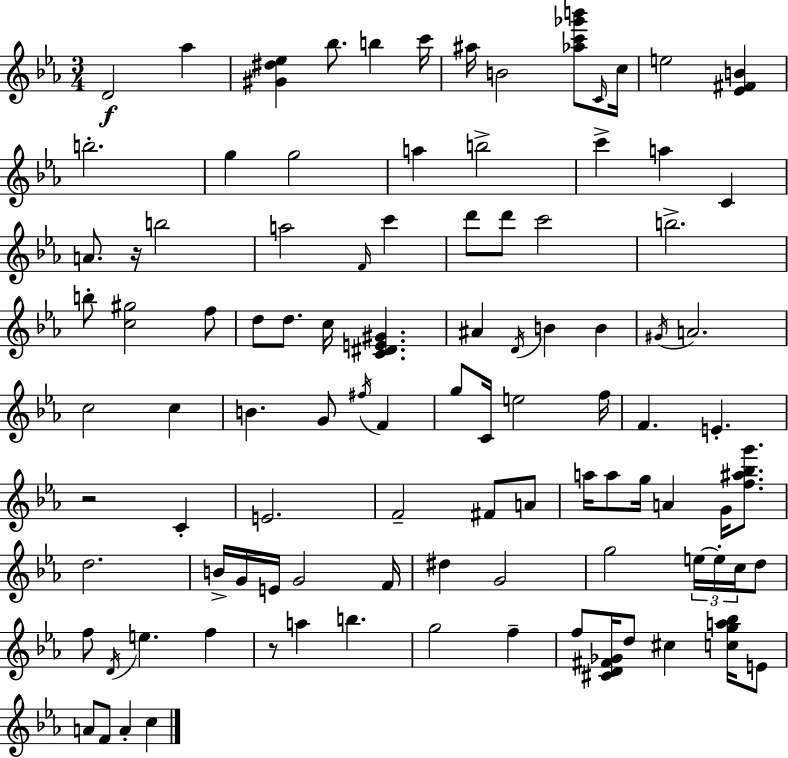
{
  \clef treble
  \numericTimeSignature
  \time 3/4
  \key ees \major
  d'2\f aes''4 | <gis' dis'' ees''>4 bes''8. b''4 c'''16 | ais''16 b'2 <aes'' c''' ges''' b'''>8 \grace { c'16 } c''16 | e''2 <ees' fis' b'>4 | \break b''2.-. | g''4 g''2 | a''4 b''2-> | c'''4-> a''4 c'4 | \break a'8. r16 b''2 | a''2 \grace { f'16 } c'''4 | d'''8 d'''8 c'''2 | b''2.-> | \break b''8-. <c'' gis''>2 f''8 | d''8 d''8. c''16 <c' dis' e' gis'>4. | ais'4 \acciaccatura { d'16 } b'4 b'4 | \acciaccatura { gis'16 } a'2. | \break c''2 c''4 | b'4. g'8 \acciaccatura { fis''16 } f'4 | g''8 c'16 e''2 f''16 | f'4. e'4.-. | \break r2 c'4-. | e'2. | f'2-- fis'8 a'8 | a''16 a''8 g''16 a'4 g'16 <f'' ais'' bes'' g'''>8. | \break d''2. | b'16-> g'16 e'16 g'2 f'16 | dis''4 g'2 | g''2 \tuplet 3/2 { e''16~ e''16-. c''16 } d''8 | \break f''8 \acciaccatura { d'16 } e''4. f''4 | r8 a''4 b''4. | g''2 f''4-- | f''8 <cis' d' fis' ges'>16 d''8 cis''4 <c'' g'' a'' bes''>16 e'8 | \break a'8 f'8 a'4-. c''4 | \bar "|."
}